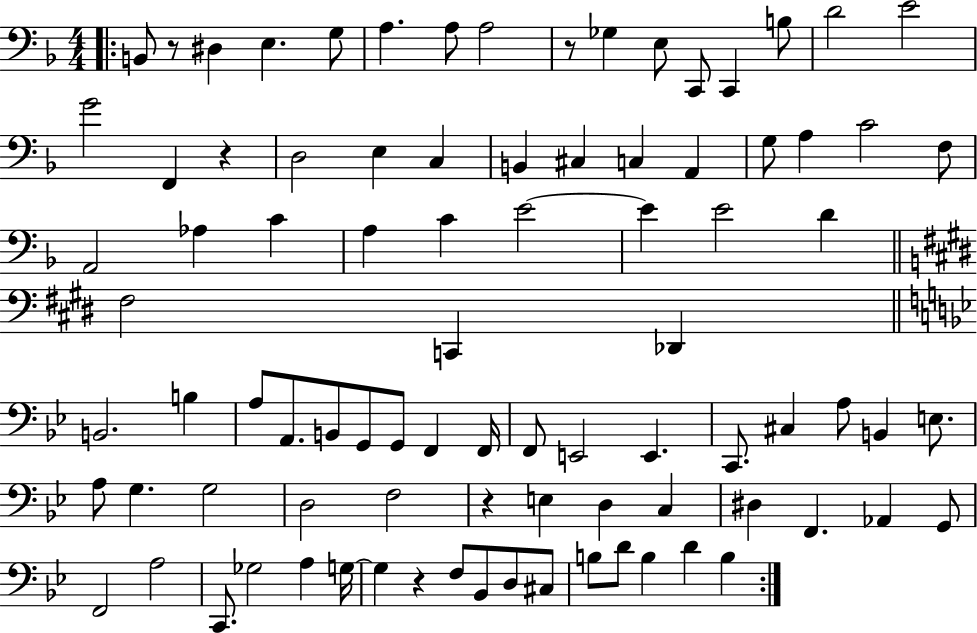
B2/e R/e D#3/q E3/q. G3/e A3/q. A3/e A3/h R/e Gb3/q E3/e C2/e C2/q B3/e D4/h E4/h G4/h F2/q R/q D3/h E3/q C3/q B2/q C#3/q C3/q A2/q G3/e A3/q C4/h F3/e A2/h Ab3/q C4/q A3/q C4/q E4/h E4/q E4/h D4/q F#3/h C2/q Db2/q B2/h. B3/q A3/e A2/e. B2/e G2/e G2/e F2/q F2/s F2/e E2/h E2/q. C2/e. C#3/q A3/e B2/q E3/e. A3/e G3/q. G3/h D3/h F3/h R/q E3/q D3/q C3/q D#3/q F2/q. Ab2/q G2/e F2/h A3/h C2/e. Gb3/h A3/q G3/s G3/q R/q F3/e Bb2/e D3/e C#3/e B3/e D4/e B3/q D4/q B3/q